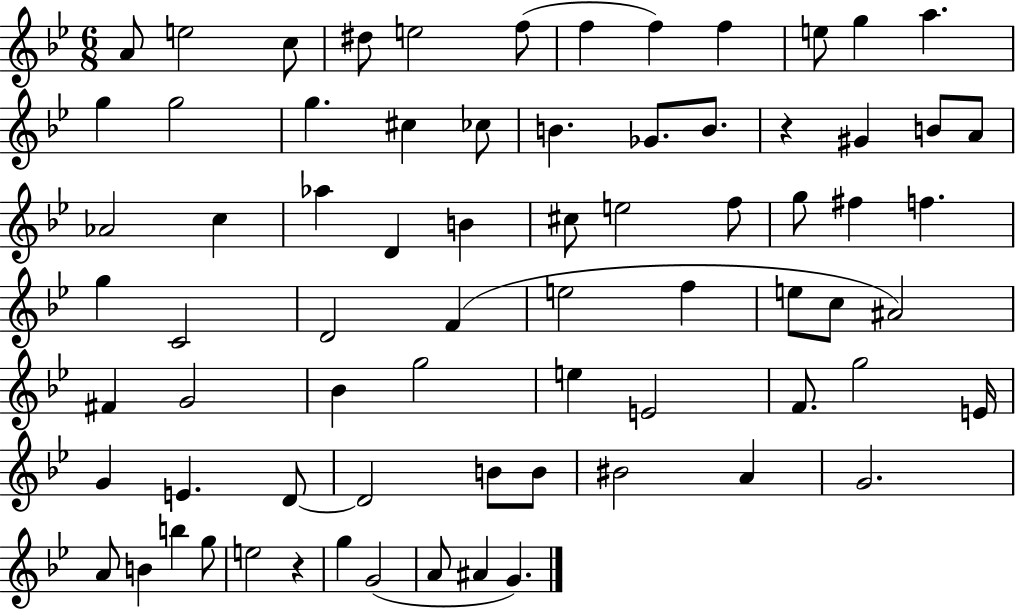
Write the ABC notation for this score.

X:1
T:
M:6/8
L:1/8
K:Bb
A =e4 c | ^d =e4 (f | f2 f2) f2 | =e g2 a3 |
g2 g4 | g3 ^c2 _c | =B3 _G3/2 =B3/2 | z2 ^G2 =B A |
_A4 c2 | _a2 D2 =B2 | ^c =e4 f | g ^f2 =f3 |
g2 C4 | D4 (F2 | =e4 f2 | =e c ^A4) |
^F2 G4 | B2 g4 | =e2 =E4 | F3/2 g4 =E/2 |
G2 =E3 D- | D4 =B =B | ^B4 A2 | G6 |
A =B2 =b2 g | =e4 z2 | g2 (G4 | A ^A2 G3) |]